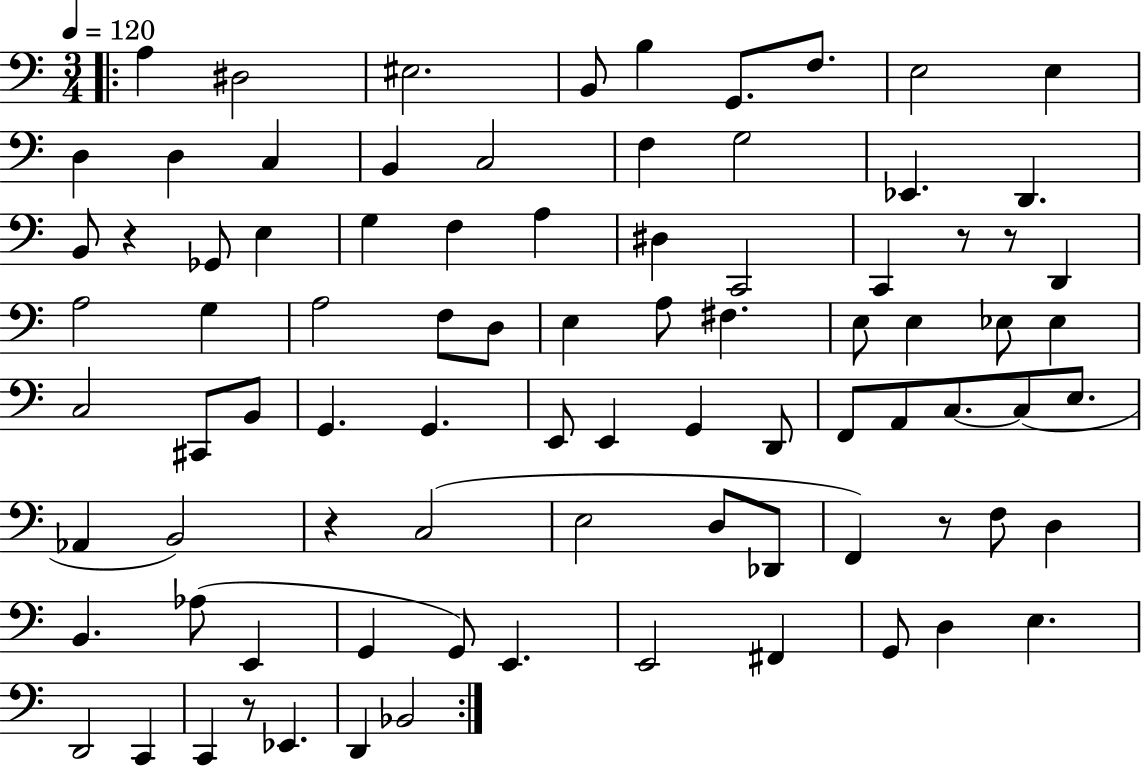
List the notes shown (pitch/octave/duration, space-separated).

A3/q D#3/h E#3/h. B2/e B3/q G2/e. F3/e. E3/h E3/q D3/q D3/q C3/q B2/q C3/h F3/q G3/h Eb2/q. D2/q. B2/e R/q Gb2/e E3/q G3/q F3/q A3/q D#3/q C2/h C2/q R/e R/e D2/q A3/h G3/q A3/h F3/e D3/e E3/q A3/e F#3/q. E3/e E3/q Eb3/e Eb3/q C3/h C#2/e B2/e G2/q. G2/q. E2/e E2/q G2/q D2/e F2/e A2/e C3/e. C3/e E3/e. Ab2/q B2/h R/q C3/h E3/h D3/e Db2/e F2/q R/e F3/e D3/q B2/q. Ab3/e E2/q G2/q G2/e E2/q. E2/h F#2/q G2/e D3/q E3/q. D2/h C2/q C2/q R/e Eb2/q. D2/q Bb2/h